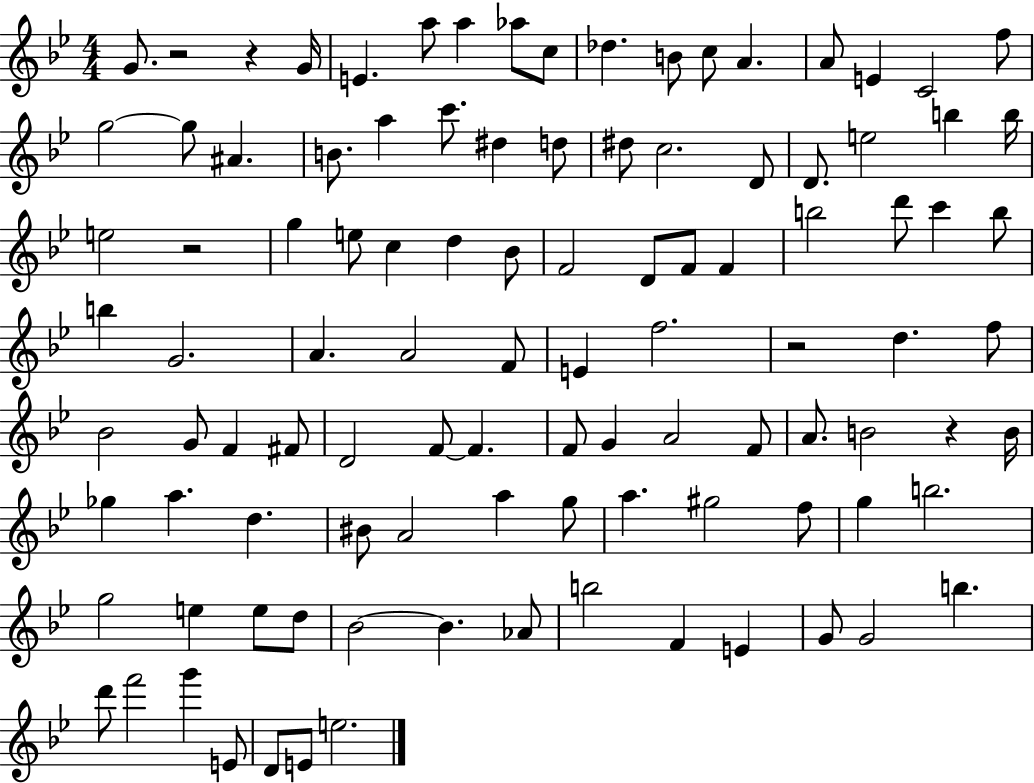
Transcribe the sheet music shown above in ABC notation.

X:1
T:
M:4/4
L:1/8
K:Bb
G3/2 z4 z2 G/2 | =E3 a a2 _a c | _d3 =B c A3 | A =E2 C4 f |
g4- g ^A3 | =B3/2 a2 c'3/2 ^d2 =d | ^d c6 =D | D3/2 =e4 =b2 =b/2 |
=e4 z4 | g2 =e c2 d2 B | F4 D F F2 | =b4 d' c'2 =b |
=b2 G6 | A3 A4 F | =E2 f6 | z4 d3 f |
B4 G F2 ^F | D4 F- F3 | F G2 A4 F | A3/2 =B4 z2 =B/2 |
_g2 a3 d3 | ^B A4 a2 g | a3 ^g4 f | g2 =b6 |
g4 =e2 =e d | B4- B3 _A | =b4 F2 =E2 | G G4 =b3 |
d' f'4 g'2 =E | D =E =e6 |]